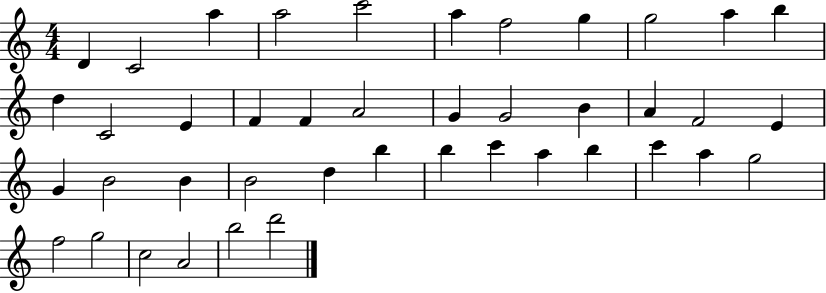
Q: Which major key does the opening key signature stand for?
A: C major